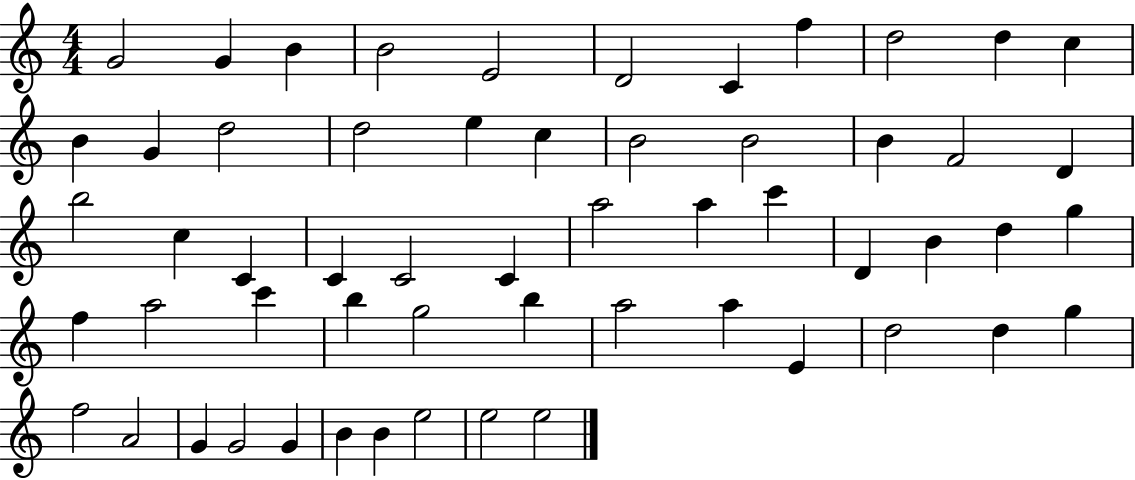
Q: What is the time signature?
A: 4/4